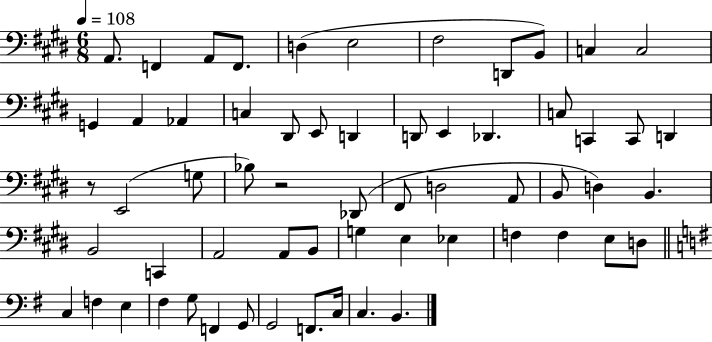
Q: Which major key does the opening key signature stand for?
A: E major